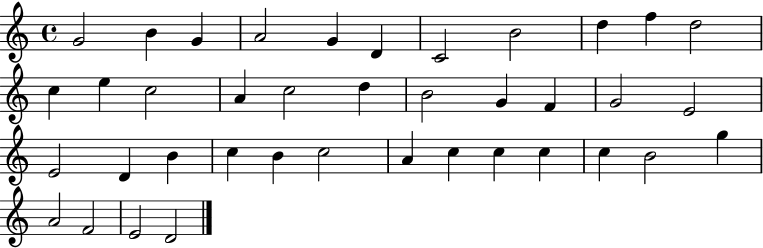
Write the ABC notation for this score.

X:1
T:
M:C
L:1/8
K:C
G4 B2 G2 | A4 G2 D2 | C4 B4 | d2 f2 d4 |
c2 e2 c4 | A2 c4 d2 | B4 G2 F2 | G4 E4 |
E4 D2 B2 | c2 B2 c4 | A2 c2 c2 c2 | c2 B4 g2 |
A4 F4 | E4 D4 |]